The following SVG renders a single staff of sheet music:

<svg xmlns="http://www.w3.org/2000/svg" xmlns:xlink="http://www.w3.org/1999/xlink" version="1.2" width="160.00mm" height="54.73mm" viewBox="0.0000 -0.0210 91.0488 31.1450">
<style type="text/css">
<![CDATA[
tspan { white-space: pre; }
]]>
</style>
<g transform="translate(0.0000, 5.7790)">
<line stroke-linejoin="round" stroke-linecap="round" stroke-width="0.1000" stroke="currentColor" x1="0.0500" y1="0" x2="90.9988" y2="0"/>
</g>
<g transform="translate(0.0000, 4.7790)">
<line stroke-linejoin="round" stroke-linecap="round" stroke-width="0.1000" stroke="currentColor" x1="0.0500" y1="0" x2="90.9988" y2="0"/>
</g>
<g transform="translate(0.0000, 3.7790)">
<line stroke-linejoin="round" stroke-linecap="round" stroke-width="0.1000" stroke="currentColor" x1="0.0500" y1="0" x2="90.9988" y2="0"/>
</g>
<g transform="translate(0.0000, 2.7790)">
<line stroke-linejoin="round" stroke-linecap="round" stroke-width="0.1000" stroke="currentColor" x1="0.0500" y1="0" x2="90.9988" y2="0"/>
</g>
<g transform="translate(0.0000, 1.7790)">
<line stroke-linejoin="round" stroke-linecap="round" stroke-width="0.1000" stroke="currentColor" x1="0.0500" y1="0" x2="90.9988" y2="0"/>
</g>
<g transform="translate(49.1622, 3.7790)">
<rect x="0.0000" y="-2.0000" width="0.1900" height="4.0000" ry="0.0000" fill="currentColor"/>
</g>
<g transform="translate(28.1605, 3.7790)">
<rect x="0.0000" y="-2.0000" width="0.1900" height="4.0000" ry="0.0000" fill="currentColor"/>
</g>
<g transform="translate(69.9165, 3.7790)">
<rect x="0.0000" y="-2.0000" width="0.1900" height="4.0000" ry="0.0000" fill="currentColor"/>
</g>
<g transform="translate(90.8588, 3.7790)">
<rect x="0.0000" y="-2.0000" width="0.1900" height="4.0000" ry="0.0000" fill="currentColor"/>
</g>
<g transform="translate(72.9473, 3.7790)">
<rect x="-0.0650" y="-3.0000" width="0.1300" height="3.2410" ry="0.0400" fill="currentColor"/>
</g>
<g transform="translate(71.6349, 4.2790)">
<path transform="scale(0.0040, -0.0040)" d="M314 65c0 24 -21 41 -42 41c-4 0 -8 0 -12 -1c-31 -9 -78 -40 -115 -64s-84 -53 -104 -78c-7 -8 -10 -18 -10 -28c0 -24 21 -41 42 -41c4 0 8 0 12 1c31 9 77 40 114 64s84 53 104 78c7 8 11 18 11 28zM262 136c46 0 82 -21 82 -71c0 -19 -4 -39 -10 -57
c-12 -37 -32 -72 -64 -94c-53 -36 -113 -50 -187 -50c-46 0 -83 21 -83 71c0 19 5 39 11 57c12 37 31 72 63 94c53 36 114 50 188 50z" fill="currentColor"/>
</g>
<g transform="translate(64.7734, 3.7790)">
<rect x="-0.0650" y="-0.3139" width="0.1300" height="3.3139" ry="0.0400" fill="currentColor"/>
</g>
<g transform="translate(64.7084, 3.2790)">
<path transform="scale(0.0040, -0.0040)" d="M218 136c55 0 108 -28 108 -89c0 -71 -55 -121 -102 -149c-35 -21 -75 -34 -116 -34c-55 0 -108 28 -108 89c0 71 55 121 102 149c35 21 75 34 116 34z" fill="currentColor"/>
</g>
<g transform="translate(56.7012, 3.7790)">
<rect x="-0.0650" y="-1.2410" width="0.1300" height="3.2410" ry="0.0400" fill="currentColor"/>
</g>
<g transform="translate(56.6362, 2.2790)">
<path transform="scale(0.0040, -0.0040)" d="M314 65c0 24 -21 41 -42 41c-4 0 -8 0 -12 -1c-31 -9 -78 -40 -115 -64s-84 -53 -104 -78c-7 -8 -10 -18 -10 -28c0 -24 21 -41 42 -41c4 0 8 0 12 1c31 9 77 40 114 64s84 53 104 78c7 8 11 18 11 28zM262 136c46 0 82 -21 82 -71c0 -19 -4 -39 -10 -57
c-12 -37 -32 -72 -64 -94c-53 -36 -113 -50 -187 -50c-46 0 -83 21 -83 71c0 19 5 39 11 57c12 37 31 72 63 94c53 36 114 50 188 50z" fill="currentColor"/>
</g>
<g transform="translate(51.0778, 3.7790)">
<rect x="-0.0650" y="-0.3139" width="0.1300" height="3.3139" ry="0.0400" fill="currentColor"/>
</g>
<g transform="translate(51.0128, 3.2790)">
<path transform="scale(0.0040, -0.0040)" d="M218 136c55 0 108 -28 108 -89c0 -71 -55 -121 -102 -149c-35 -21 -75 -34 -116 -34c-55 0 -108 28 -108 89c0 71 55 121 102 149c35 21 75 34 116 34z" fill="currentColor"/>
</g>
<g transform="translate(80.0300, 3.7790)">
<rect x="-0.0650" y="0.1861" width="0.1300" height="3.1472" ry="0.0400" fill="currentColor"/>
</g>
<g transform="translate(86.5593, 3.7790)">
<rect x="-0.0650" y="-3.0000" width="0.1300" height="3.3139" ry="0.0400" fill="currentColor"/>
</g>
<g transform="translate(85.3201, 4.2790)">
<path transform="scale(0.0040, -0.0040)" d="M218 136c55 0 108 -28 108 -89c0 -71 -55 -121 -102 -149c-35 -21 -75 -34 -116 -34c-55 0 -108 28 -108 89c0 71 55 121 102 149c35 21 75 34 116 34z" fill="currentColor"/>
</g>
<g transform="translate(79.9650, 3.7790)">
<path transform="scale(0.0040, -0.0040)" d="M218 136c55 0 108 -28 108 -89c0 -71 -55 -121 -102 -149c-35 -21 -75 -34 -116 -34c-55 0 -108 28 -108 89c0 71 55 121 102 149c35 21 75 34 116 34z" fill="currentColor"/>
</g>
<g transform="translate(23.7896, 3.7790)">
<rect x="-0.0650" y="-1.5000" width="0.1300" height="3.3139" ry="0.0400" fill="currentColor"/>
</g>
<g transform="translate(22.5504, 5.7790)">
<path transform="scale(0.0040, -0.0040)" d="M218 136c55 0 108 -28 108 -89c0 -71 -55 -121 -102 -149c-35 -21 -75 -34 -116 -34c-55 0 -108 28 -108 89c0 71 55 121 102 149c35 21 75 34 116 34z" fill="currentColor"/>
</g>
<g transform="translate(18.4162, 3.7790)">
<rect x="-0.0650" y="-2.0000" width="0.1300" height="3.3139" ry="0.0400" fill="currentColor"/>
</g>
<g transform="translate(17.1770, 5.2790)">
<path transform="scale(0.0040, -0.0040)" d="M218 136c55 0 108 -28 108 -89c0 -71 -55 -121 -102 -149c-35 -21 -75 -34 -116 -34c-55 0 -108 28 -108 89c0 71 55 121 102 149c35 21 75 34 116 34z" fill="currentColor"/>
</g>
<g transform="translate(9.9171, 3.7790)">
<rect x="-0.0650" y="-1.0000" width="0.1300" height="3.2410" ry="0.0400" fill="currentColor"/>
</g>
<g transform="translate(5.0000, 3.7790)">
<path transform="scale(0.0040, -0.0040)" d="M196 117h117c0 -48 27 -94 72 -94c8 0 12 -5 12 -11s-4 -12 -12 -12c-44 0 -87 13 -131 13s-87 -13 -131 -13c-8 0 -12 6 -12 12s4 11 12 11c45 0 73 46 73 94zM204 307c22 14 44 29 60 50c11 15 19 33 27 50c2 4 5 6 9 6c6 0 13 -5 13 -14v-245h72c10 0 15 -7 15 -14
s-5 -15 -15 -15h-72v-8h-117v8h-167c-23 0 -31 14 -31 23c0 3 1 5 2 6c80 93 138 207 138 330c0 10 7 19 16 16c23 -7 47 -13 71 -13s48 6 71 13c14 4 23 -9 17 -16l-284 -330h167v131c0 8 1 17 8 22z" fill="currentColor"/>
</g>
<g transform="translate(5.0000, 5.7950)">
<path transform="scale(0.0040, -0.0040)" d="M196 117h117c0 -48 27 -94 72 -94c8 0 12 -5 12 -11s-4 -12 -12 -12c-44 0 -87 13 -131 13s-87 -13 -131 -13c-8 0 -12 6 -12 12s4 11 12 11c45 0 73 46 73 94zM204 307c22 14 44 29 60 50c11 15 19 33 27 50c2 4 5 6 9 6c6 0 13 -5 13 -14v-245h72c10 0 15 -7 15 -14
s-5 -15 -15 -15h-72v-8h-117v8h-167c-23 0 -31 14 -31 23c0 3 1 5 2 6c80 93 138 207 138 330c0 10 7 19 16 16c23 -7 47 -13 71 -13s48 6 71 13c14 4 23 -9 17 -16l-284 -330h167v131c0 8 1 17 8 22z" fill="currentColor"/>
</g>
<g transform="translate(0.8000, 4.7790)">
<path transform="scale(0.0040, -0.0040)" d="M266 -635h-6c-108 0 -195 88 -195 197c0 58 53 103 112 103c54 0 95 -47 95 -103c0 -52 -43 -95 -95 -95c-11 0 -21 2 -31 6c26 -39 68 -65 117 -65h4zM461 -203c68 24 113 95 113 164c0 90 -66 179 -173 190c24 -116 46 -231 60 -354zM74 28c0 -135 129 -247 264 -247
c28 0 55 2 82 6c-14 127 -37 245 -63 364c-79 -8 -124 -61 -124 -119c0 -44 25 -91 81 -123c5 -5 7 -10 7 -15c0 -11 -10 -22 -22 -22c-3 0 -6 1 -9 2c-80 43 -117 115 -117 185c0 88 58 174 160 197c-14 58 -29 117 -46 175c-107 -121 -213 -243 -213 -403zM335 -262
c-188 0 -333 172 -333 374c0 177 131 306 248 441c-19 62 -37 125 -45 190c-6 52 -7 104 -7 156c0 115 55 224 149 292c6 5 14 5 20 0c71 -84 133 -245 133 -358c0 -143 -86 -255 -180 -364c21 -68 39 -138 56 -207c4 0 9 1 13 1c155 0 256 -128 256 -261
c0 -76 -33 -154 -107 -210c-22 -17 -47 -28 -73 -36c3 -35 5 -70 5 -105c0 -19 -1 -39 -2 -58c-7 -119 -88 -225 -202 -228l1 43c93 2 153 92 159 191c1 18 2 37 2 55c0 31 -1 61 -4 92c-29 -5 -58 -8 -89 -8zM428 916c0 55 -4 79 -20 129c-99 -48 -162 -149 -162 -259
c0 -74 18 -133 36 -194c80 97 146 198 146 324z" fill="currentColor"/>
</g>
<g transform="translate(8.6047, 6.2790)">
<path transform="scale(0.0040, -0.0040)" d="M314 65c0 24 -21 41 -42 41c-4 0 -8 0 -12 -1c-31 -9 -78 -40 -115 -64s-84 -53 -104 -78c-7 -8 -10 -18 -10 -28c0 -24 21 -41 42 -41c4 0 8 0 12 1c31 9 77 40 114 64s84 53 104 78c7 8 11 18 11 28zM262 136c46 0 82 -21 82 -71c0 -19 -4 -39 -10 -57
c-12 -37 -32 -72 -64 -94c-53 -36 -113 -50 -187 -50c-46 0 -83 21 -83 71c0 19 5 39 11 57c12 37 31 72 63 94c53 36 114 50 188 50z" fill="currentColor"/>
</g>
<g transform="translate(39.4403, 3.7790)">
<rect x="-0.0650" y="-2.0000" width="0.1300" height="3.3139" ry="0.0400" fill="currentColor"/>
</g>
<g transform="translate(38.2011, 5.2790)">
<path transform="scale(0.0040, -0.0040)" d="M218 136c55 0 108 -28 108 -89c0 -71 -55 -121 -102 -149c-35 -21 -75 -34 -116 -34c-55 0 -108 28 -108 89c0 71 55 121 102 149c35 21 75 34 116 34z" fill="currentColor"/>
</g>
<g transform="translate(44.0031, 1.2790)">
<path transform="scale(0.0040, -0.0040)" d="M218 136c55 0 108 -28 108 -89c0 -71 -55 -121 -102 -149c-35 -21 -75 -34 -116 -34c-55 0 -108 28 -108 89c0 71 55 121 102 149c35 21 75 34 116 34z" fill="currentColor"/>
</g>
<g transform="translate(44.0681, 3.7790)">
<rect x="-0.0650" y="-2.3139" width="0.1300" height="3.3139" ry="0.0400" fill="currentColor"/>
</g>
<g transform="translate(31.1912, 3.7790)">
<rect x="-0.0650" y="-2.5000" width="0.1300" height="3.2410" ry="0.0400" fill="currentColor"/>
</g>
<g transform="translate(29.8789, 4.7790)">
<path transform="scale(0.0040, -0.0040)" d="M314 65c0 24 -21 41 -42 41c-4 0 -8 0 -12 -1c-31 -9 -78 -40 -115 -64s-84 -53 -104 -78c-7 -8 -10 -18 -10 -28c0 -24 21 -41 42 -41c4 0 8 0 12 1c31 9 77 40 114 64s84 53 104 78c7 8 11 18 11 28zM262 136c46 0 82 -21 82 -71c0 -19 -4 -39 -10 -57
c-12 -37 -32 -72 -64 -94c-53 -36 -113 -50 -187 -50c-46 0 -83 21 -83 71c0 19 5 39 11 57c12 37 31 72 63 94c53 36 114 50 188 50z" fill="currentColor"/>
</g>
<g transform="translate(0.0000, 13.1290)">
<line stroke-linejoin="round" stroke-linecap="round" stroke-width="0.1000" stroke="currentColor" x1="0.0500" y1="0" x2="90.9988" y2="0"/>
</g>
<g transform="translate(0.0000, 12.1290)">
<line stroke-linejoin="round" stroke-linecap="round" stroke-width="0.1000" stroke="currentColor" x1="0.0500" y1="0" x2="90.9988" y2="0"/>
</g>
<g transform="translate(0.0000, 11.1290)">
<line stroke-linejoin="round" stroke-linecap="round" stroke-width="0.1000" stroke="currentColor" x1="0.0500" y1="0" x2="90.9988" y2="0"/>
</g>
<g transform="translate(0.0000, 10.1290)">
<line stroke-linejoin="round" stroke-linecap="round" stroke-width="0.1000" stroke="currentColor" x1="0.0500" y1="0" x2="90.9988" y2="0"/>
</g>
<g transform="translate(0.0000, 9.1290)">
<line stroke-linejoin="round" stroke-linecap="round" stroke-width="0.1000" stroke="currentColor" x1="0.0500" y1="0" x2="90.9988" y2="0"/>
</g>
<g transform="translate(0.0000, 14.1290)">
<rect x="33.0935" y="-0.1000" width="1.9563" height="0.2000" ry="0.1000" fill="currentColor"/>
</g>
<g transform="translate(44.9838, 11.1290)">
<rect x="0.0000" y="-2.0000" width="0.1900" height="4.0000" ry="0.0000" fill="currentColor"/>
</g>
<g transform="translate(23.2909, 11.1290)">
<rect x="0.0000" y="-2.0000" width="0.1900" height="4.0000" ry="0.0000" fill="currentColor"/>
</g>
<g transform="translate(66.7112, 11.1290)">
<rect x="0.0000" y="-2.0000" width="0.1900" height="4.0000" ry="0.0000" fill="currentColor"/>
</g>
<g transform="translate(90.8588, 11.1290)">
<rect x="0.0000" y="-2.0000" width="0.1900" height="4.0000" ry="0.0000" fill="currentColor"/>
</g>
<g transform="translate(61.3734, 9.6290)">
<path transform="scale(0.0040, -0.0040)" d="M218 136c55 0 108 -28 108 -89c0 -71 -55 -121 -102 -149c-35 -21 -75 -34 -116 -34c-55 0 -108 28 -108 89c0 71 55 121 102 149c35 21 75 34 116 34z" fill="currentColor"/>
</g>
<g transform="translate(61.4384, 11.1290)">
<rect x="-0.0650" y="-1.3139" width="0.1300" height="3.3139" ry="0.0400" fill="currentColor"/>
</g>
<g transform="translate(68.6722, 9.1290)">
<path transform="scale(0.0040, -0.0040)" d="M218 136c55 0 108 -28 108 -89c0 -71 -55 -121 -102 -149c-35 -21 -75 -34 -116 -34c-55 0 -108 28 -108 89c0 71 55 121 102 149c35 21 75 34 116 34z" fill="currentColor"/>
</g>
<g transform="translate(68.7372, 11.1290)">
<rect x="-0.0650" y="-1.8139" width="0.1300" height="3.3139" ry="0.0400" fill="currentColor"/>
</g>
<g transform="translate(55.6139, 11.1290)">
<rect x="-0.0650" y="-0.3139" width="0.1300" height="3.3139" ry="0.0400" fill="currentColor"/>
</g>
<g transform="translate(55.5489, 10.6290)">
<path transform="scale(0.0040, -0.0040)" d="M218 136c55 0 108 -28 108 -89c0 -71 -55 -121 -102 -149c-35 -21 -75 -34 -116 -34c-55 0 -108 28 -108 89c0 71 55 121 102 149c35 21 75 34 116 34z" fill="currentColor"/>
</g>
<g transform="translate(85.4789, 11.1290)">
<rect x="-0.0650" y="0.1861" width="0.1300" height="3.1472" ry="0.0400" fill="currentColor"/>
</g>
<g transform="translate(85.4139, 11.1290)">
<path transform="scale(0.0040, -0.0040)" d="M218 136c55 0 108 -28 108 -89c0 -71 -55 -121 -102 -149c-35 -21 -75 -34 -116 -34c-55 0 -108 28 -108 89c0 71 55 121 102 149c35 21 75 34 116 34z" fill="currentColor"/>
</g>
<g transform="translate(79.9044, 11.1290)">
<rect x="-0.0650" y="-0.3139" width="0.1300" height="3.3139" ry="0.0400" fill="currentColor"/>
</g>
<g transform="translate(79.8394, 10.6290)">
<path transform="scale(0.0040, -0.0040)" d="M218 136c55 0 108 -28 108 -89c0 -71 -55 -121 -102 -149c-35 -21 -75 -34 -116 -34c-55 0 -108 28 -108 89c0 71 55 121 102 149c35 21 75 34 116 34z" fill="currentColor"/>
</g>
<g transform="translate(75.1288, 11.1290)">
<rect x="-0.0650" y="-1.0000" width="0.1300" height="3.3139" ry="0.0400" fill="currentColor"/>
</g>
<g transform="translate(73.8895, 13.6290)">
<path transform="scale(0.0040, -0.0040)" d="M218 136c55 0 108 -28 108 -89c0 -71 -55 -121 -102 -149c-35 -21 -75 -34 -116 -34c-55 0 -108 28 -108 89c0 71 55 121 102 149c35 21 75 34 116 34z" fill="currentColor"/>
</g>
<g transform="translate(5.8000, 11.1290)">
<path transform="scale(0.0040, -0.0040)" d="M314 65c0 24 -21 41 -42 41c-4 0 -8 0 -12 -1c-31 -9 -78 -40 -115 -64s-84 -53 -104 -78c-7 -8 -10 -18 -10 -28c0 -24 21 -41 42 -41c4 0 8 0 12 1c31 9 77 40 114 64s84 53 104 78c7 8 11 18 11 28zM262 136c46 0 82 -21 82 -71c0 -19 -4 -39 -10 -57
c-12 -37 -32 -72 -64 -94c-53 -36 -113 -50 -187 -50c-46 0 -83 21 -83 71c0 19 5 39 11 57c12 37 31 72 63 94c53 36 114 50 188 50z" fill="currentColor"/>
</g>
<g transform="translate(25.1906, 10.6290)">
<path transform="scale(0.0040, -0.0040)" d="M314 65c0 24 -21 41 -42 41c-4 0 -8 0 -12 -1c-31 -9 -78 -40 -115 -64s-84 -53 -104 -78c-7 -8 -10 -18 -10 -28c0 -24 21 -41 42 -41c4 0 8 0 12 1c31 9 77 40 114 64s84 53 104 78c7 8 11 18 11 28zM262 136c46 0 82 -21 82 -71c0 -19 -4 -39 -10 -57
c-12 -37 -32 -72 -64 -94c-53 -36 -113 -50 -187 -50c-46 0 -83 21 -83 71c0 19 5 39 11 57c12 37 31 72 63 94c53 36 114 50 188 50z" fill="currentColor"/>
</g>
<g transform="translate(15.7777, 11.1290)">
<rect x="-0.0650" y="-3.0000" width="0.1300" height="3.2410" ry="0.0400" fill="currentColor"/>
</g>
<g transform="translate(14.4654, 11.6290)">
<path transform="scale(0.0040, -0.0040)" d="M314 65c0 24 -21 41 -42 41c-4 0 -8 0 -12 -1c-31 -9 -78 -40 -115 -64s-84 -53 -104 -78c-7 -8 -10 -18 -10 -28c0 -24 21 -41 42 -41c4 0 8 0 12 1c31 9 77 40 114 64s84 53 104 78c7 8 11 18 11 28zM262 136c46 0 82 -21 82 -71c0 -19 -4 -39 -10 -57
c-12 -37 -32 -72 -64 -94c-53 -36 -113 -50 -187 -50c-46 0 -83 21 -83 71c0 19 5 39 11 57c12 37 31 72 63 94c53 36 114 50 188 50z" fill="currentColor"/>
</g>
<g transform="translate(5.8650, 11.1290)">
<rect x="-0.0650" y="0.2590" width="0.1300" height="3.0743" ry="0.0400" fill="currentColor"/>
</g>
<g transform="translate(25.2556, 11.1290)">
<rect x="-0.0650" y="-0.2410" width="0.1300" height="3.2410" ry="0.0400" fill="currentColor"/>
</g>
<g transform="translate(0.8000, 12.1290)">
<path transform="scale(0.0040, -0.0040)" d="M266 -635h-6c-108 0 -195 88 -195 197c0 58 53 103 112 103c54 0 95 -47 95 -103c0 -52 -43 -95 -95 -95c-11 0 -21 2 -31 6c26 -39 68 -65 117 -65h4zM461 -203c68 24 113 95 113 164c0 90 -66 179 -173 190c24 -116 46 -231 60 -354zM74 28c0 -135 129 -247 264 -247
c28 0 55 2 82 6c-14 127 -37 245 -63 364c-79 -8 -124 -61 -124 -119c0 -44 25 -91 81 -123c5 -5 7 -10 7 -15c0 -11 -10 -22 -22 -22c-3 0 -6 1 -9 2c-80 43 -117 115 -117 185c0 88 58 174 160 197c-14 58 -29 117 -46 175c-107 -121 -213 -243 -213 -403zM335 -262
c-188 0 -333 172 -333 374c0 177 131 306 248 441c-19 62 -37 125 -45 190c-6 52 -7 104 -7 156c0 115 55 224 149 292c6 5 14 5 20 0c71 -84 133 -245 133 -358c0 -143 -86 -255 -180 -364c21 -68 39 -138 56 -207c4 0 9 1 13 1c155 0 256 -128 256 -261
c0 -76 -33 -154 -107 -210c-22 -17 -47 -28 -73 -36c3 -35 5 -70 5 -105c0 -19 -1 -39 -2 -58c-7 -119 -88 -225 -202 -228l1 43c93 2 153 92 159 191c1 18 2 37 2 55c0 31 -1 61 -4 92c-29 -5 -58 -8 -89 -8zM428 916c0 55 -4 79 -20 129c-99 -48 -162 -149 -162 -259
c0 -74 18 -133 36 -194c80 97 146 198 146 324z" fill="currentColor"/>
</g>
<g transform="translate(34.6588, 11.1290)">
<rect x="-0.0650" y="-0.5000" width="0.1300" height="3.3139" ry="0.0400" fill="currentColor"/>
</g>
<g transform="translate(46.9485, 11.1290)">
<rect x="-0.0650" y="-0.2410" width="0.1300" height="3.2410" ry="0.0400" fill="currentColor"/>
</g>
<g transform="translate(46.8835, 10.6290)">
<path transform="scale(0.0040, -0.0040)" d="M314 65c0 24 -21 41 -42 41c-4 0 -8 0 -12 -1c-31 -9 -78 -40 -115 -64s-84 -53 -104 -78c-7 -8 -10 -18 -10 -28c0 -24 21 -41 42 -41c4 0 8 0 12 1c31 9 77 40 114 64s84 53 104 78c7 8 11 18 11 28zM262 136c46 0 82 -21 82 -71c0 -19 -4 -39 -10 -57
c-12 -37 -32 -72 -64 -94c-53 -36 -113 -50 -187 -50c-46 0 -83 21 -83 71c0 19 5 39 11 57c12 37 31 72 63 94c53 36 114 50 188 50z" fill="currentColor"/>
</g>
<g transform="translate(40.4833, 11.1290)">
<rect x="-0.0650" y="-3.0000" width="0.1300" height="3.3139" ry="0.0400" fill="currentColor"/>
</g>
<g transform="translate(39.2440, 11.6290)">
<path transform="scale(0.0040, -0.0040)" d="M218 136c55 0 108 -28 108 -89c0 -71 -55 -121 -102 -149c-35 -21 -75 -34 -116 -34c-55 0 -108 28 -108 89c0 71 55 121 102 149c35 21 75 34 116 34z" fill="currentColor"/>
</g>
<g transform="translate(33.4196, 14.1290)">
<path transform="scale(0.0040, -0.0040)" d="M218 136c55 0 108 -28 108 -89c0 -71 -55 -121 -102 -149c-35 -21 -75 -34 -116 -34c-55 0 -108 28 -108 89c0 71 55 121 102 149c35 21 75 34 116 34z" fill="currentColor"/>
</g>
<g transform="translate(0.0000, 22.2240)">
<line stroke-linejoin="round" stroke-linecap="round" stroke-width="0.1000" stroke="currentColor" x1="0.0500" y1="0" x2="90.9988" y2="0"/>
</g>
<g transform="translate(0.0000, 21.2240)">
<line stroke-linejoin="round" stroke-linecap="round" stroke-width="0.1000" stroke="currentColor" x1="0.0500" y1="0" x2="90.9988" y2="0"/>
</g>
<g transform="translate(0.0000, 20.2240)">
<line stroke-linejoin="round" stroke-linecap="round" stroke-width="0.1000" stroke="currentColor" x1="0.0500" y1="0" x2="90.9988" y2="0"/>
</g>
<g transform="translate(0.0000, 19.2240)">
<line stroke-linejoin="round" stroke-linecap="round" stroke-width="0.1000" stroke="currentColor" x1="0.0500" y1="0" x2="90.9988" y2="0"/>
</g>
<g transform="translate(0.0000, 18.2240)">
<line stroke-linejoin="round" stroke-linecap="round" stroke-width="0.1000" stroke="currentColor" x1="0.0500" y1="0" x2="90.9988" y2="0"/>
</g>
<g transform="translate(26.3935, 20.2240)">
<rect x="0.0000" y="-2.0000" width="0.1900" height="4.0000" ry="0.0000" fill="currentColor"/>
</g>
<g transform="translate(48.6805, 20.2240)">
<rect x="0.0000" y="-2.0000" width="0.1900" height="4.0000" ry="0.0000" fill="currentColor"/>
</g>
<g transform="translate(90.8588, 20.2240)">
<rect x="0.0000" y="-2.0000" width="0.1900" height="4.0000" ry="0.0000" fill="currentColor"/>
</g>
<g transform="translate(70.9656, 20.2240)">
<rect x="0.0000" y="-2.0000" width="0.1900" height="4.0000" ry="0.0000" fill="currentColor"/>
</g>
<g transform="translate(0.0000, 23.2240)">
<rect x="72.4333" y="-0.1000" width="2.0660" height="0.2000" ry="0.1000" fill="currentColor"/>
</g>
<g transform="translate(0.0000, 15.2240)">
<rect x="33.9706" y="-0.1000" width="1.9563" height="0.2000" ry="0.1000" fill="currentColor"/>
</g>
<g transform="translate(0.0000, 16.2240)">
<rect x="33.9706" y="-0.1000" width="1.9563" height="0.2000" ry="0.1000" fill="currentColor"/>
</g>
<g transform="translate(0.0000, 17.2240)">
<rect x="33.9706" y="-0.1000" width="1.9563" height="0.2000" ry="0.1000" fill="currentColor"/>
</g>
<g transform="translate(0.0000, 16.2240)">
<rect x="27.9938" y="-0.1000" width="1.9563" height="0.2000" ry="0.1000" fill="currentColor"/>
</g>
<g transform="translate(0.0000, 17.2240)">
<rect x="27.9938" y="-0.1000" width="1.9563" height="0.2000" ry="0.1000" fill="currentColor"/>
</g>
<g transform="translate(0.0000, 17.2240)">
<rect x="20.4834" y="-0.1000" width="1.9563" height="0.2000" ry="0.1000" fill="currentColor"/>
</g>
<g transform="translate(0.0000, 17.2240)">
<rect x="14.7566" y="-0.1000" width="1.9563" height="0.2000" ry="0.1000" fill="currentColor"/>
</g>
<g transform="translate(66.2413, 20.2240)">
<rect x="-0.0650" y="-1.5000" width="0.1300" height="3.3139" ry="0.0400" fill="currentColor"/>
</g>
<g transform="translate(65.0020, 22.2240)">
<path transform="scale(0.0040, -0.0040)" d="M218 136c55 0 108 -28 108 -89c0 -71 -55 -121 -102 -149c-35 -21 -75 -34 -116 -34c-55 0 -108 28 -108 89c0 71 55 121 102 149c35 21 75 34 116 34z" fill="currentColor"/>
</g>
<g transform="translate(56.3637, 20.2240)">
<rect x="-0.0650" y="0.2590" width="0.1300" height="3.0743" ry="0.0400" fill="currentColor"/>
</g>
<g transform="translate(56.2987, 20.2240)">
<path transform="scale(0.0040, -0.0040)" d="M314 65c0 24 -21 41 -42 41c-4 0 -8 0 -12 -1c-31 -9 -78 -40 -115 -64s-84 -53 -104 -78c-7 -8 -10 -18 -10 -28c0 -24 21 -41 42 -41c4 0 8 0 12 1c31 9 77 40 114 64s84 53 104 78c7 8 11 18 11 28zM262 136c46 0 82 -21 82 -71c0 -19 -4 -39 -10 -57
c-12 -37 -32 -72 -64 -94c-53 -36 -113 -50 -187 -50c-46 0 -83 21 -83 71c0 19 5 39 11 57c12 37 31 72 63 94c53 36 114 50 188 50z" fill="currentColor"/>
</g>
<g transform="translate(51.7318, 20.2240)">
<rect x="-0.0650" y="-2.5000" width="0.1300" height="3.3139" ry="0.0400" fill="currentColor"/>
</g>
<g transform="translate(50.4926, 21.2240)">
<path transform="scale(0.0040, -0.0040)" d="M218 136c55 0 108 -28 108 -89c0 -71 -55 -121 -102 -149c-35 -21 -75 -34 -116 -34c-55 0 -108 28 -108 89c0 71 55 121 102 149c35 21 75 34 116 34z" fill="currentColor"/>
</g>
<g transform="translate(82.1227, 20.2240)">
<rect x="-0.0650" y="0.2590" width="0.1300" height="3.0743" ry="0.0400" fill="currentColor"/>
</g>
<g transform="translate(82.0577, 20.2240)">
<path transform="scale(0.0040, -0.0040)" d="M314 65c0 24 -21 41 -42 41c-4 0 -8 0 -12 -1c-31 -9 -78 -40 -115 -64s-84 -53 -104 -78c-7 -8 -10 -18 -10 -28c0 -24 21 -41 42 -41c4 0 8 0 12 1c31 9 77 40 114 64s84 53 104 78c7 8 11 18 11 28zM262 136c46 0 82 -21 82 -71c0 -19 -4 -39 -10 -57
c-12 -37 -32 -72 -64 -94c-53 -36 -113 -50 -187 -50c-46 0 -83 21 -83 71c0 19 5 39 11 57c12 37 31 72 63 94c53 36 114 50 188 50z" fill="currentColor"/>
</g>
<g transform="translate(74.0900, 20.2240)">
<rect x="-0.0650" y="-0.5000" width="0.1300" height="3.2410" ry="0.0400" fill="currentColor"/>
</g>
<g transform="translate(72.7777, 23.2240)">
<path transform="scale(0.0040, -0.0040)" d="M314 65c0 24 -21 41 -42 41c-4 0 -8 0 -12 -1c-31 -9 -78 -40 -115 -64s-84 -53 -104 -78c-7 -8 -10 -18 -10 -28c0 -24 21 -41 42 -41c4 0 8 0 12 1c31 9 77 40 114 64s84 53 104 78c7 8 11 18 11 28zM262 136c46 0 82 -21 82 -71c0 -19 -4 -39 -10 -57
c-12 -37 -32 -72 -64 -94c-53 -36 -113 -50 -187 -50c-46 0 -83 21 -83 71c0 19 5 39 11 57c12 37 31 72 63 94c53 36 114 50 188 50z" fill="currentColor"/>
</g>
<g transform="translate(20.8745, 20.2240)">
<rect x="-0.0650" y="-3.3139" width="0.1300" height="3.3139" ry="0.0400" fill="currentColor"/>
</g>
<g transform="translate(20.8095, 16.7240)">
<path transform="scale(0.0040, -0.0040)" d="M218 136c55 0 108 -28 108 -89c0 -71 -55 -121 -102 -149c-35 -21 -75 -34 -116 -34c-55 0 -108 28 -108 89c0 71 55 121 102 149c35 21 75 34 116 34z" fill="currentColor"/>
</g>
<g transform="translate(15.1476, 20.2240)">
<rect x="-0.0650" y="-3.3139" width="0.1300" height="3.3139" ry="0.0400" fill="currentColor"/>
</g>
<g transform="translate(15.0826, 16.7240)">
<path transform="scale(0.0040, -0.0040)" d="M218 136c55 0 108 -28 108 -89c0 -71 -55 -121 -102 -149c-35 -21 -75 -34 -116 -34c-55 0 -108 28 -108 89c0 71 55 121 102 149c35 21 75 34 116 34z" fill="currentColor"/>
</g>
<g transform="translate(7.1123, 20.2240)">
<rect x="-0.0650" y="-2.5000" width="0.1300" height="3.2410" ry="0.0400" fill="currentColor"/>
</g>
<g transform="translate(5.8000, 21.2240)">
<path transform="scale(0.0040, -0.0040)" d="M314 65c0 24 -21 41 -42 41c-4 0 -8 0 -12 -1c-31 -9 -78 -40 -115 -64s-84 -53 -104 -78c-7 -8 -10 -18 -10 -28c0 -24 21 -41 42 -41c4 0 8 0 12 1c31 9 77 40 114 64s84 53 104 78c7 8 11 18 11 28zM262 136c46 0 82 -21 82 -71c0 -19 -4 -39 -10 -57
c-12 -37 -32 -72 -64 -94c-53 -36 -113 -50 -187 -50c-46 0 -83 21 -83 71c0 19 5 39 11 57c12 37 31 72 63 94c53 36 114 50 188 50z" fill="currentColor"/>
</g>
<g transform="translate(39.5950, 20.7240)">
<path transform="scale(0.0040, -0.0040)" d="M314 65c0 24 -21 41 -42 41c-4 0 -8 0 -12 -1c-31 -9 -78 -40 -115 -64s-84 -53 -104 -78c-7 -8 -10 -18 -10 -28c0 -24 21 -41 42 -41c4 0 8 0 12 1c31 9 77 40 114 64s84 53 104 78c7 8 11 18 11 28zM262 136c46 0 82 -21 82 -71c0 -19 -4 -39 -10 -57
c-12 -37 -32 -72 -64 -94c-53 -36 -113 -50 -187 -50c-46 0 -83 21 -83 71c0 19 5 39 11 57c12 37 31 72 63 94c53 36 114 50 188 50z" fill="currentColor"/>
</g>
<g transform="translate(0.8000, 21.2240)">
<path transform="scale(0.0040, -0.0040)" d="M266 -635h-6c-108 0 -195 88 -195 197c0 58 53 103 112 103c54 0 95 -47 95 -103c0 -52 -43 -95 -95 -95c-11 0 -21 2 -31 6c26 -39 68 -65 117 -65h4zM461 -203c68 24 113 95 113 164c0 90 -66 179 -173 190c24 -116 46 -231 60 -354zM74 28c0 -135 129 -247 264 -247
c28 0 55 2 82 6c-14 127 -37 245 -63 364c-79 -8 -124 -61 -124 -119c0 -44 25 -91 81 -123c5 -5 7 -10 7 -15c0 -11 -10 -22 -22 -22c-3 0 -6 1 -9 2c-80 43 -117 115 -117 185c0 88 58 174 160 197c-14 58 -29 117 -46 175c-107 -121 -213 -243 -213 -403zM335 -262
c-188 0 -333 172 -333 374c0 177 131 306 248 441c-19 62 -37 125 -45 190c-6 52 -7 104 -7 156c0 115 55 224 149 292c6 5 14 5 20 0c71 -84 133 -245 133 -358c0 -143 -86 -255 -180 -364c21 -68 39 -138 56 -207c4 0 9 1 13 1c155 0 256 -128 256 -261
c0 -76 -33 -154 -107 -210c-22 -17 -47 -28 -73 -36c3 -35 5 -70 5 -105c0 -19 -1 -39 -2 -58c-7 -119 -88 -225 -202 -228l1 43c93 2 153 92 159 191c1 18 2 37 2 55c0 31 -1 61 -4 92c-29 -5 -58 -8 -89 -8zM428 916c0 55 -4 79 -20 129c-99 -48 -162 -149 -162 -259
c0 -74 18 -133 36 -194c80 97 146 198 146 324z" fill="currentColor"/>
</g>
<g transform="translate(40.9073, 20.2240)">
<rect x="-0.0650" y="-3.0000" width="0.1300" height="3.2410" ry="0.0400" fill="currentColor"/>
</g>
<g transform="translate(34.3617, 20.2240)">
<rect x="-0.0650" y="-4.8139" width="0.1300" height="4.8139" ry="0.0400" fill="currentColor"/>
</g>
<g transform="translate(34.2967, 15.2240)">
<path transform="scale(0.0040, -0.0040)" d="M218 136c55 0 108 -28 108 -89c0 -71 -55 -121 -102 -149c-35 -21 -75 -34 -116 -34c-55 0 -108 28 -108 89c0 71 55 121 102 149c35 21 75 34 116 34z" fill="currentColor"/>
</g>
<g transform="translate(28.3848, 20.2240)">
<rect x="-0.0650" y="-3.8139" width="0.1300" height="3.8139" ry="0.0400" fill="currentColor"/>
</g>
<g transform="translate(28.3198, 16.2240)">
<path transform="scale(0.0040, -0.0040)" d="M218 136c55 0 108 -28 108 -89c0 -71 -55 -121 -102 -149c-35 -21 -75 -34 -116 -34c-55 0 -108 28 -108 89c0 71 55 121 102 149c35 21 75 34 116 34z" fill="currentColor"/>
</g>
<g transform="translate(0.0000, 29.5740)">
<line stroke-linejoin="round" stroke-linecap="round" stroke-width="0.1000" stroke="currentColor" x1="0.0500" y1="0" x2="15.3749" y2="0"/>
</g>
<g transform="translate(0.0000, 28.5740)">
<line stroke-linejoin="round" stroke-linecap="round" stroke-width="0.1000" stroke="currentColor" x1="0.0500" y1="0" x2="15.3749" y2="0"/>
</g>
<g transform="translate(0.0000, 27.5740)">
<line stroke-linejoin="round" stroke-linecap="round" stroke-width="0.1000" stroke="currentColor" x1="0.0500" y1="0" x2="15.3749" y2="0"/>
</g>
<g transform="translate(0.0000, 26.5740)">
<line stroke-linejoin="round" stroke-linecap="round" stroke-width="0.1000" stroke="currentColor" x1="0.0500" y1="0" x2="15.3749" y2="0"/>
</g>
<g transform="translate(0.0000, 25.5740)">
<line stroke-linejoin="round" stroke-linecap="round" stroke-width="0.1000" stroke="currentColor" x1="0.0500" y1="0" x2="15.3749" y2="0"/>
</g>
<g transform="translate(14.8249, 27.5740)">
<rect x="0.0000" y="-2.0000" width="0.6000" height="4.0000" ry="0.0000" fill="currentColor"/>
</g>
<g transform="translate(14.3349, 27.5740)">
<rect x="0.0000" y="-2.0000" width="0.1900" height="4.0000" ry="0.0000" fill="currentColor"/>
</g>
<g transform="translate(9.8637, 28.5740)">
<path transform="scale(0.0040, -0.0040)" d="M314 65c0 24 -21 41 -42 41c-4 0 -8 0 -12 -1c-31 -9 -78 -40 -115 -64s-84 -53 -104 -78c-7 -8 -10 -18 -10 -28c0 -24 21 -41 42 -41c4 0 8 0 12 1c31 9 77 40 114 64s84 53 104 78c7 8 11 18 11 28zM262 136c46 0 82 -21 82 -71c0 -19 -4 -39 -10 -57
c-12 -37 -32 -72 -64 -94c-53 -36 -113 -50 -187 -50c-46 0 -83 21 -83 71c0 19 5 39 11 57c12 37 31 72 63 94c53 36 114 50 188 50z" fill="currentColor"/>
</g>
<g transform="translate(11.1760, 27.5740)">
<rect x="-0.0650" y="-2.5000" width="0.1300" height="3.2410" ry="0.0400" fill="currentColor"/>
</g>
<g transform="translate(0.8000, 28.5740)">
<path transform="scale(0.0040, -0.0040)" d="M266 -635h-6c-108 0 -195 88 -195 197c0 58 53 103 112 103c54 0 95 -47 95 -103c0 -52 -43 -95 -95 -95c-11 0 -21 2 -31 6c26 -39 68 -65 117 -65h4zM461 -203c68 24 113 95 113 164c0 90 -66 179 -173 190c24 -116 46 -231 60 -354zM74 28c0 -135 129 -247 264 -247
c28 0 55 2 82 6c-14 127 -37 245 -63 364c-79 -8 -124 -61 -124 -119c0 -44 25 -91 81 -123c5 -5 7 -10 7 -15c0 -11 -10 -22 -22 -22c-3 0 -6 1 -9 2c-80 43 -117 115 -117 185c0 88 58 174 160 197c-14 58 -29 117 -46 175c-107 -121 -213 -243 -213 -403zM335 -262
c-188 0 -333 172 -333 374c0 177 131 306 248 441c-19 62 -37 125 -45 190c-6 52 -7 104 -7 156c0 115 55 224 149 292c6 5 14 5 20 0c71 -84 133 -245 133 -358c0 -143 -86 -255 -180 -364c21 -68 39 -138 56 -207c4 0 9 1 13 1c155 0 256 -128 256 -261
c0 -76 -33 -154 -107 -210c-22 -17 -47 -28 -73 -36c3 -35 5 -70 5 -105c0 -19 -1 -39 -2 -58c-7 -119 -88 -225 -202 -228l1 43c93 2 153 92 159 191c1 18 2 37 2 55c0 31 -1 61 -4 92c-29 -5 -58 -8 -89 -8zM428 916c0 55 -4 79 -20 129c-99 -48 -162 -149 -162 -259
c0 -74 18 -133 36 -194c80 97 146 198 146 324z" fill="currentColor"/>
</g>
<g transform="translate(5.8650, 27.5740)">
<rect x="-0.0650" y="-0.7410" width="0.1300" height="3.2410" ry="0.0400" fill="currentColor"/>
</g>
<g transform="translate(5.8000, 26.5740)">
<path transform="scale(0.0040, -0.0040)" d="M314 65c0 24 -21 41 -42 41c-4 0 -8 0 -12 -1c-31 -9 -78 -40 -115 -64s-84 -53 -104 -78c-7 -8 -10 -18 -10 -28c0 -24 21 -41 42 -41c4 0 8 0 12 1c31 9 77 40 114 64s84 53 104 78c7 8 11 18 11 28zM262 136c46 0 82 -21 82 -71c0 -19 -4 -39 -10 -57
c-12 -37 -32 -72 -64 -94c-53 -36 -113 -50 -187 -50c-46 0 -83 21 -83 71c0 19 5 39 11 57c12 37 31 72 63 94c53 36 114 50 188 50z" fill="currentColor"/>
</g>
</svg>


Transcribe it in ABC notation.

X:1
T:
M:4/4
L:1/8
K:C
D4 F2 E2 | G4 F2 g2 | c2 e4 c2 | A4 B2 A2 |
B4 A4 | c4 C2 A2 | c4 c2 e2 | f2 D2 c2 B2 |
G4 b2 b2 | c'2 e'2 A4 | G2 B4 E2 | C4 B4 |
d4 G4 |]